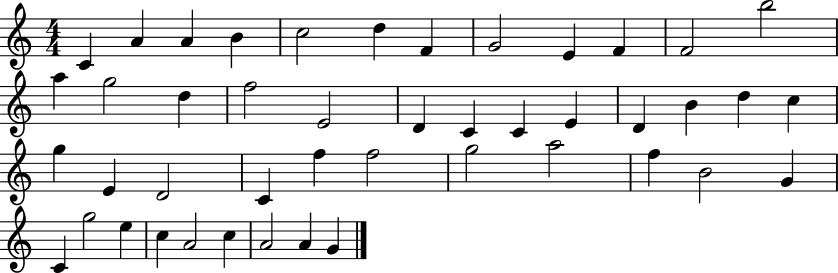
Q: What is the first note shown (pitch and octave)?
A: C4